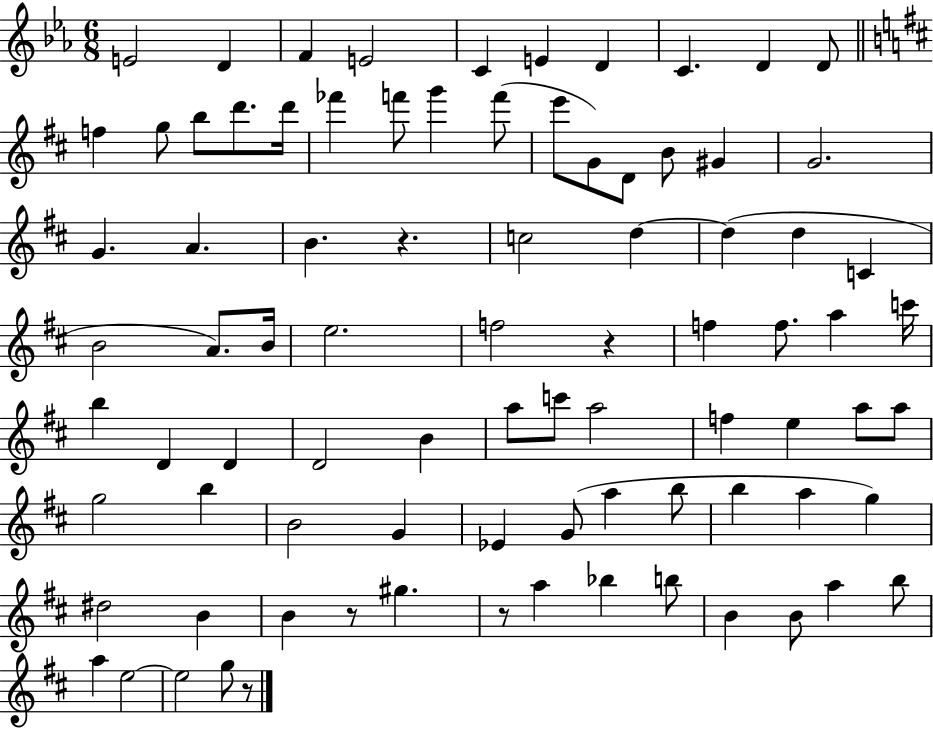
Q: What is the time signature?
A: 6/8